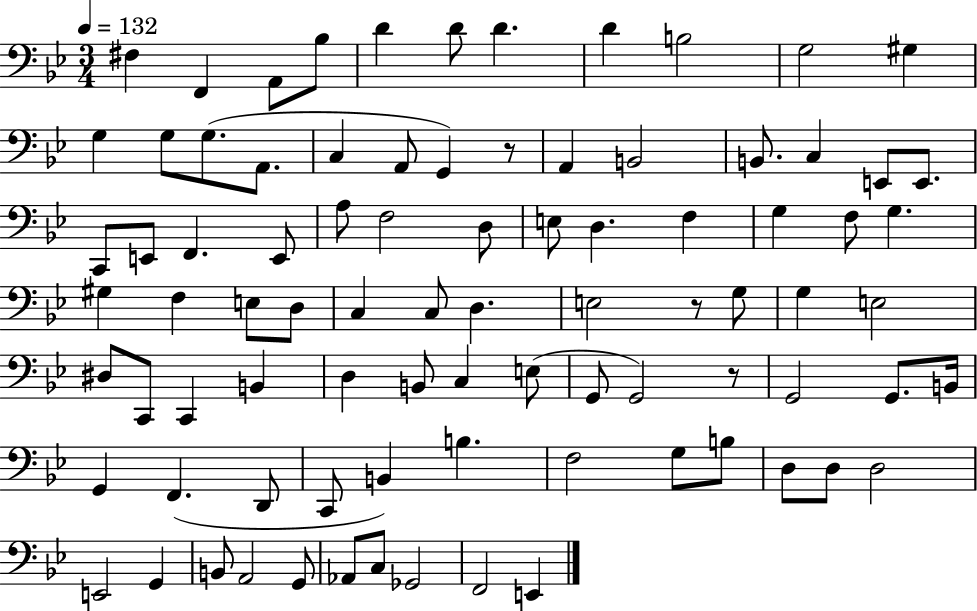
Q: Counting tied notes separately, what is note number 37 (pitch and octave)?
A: G3